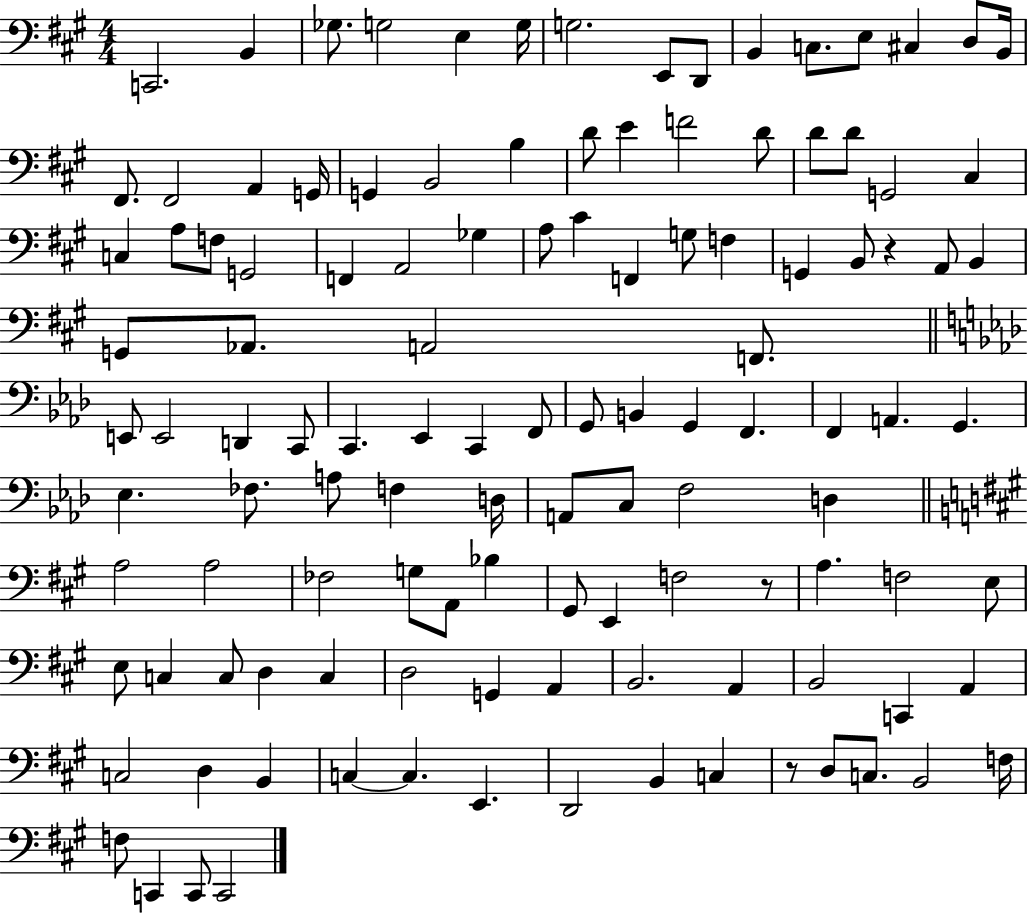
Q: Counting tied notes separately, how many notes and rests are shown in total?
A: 119